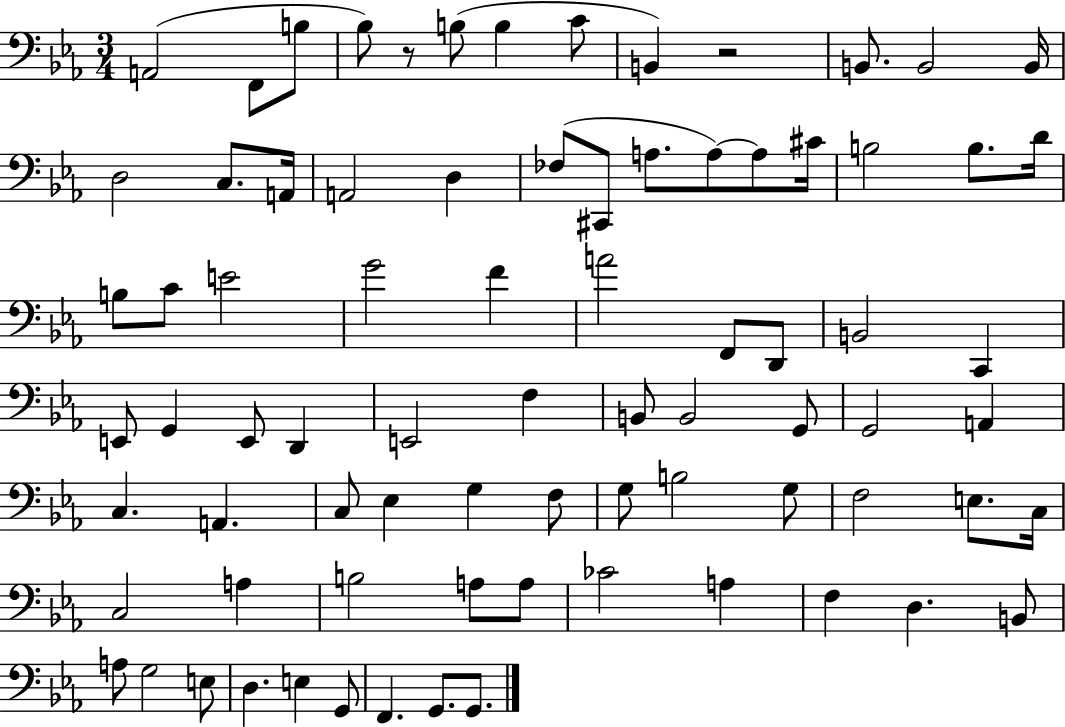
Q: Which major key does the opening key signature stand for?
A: Eb major